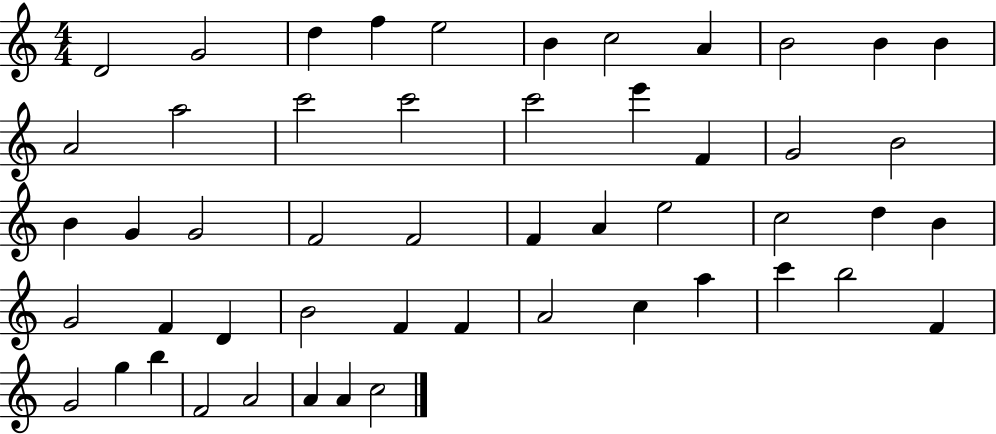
D4/h G4/h D5/q F5/q E5/h B4/q C5/h A4/q B4/h B4/q B4/q A4/h A5/h C6/h C6/h C6/h E6/q F4/q G4/h B4/h B4/q G4/q G4/h F4/h F4/h F4/q A4/q E5/h C5/h D5/q B4/q G4/h F4/q D4/q B4/h F4/q F4/q A4/h C5/q A5/q C6/q B5/h F4/q G4/h G5/q B5/q F4/h A4/h A4/q A4/q C5/h